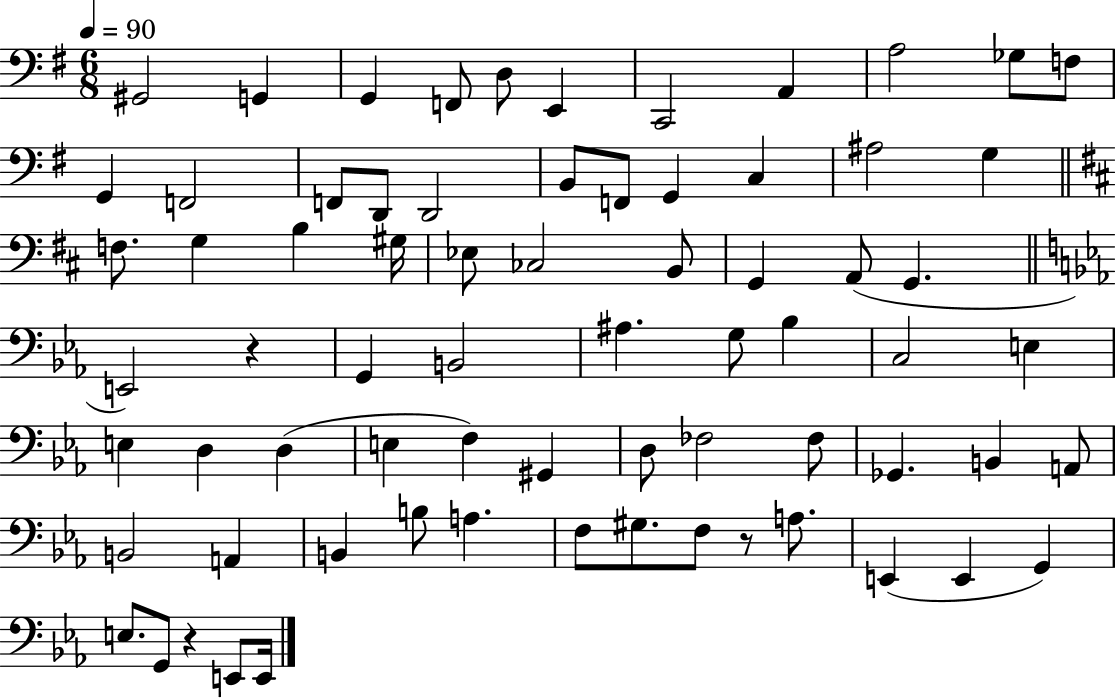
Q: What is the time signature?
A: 6/8